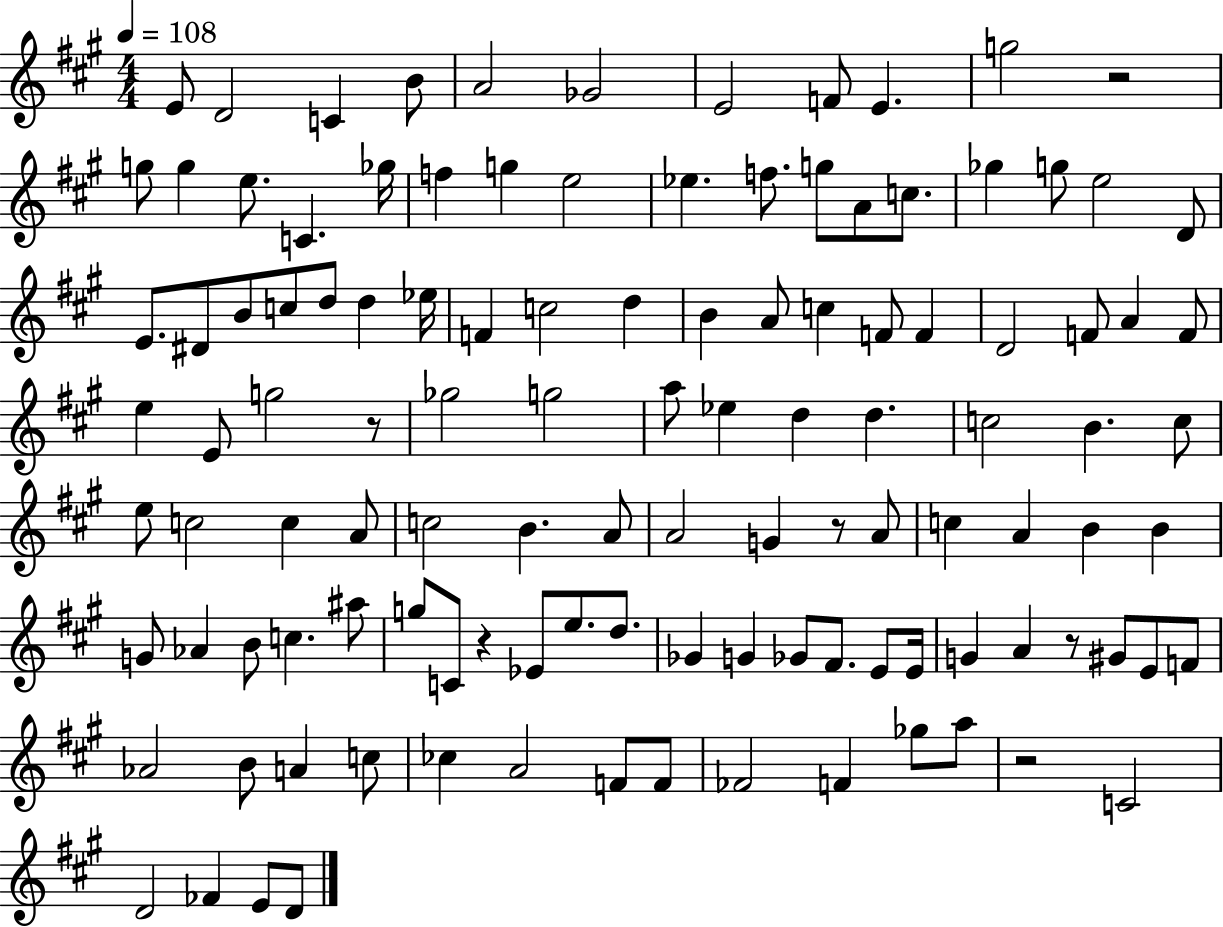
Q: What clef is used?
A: treble